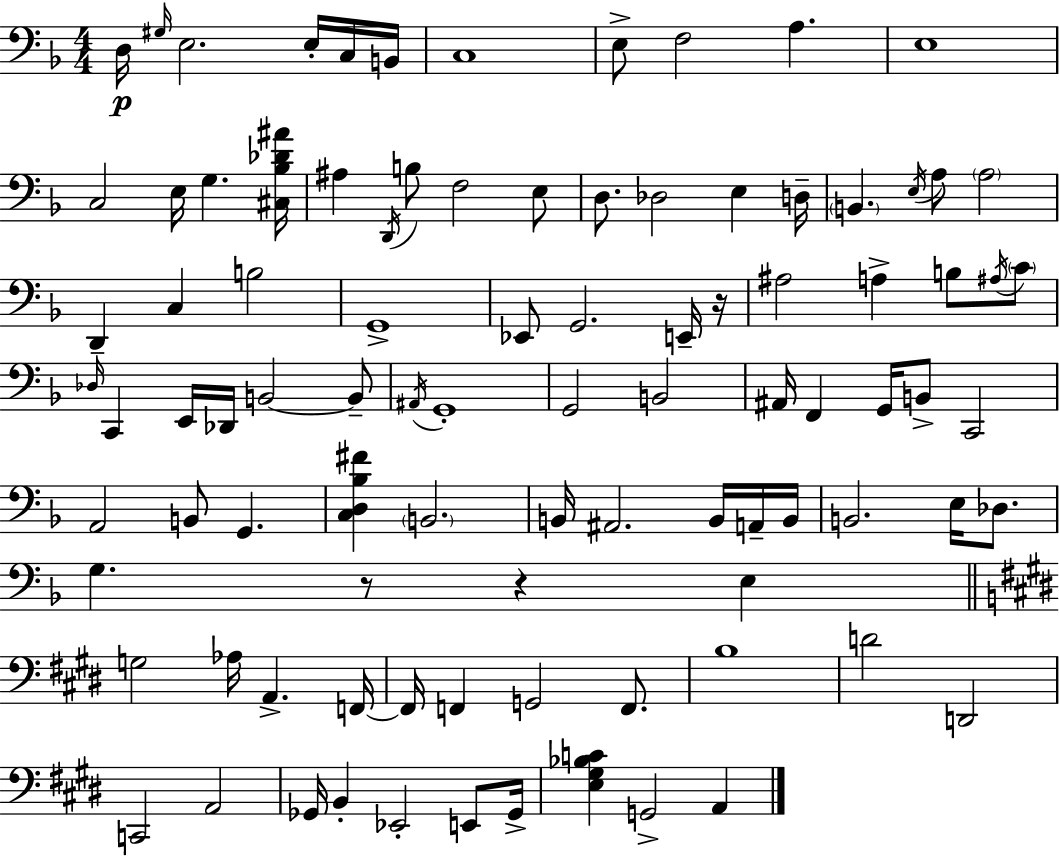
{
  \clef bass
  \numericTimeSignature
  \time 4/4
  \key d \minor
  d16\p \grace { gis16 } e2. e16-. c16 b,16 | c1 | e8-> f2 a4. | e1 | \break c2 e16 g4. <cis bes des' ais'>16 | ais4 \acciaccatura { d,16 } b8 f2 e8 | d8. des2 e4 d16-- | \parenthesize b,4. \acciaccatura { e16 } a8 \parenthesize a2 | \break d,4-- c4 b2 | g,1-> | ees,8 g,2. e,16-- r16 | ais2 a4-> b8 \acciaccatura { ais16 } \parenthesize c'8 | \break \grace { des16 } c,4 e,16 des,16 b,2~ b,8-- | \acciaccatura { ais,16 } g,1-. | g,2 b,2 | ais,16 f,4 g,16 b,8-> c,2 | \break a,2 b,8 g,4. | <c d bes fis'>4 \parenthesize b,2. | b,16 ais,2. b,16 a,16-- b,16 | b,2. e16 des8. | \break g4. r8 r4 e4 | \bar "||" \break \key e \major g2 aes16 a,4.-> f,16~ | f,16 f,4 g,2 f,8. | b1 | d'2 d,2 | \break c,2 a,2 | ges,16 b,4-. ees,2-. e,8 ges,16-> | <e gis bes c'>4 g,2-> a,4 | \bar "|."
}